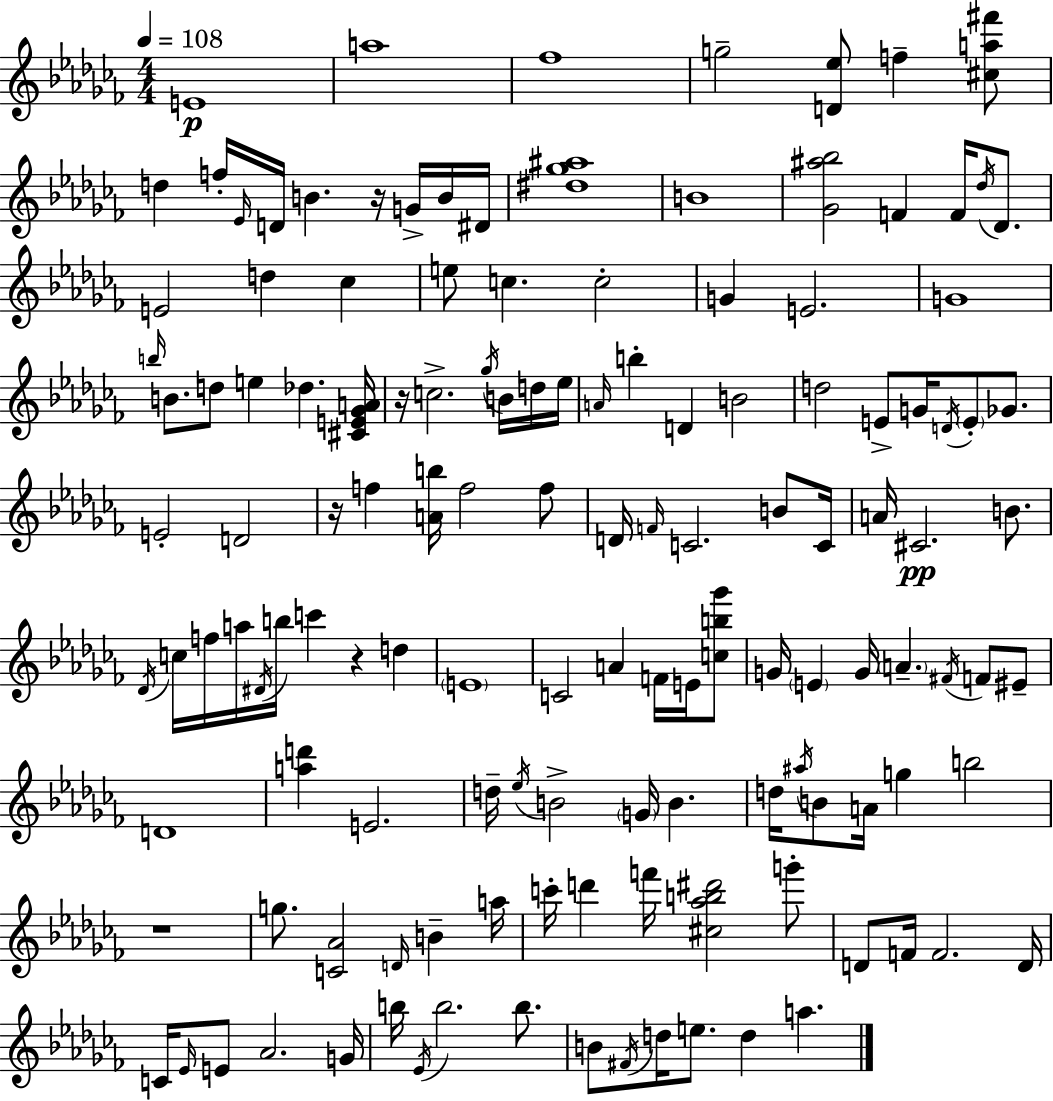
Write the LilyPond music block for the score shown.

{
  \clef treble
  \numericTimeSignature
  \time 4/4
  \key aes \minor
  \tempo 4 = 108
  e'1\p | a''1 | fes''1 | g''2-- <d' ees''>8 f''4-- <cis'' a'' fis'''>8 | \break d''4 f''16-. \grace { ees'16 } d'16 b'4. r16 g'16-> b'16 dis'16 | <dis'' ges'' ais''>1 | b'1 | <ges' ais'' bes''>2 f'4 f'16 \acciaccatura { des''16 } des'8. | \break e'2 d''4 ces''4 | e''8 c''4. c''2-. | g'4 e'2. | g'1 | \break \grace { b''16 } b'8. d''8 e''4 des''4. <cis' e' ges' a'>16 | r16 c''2.-> \acciaccatura { ges''16 } b'16 d''16 ees''16 | \grace { a'16 } b''4-. d'4 b'2 | d''2 e'8-> g'16 \acciaccatura { d'16 } \parenthesize e'8-. ges'8. | \break e'2-. d'2 | r16 f''4 <a' b''>16 f''2 f''8 | d'16 \grace { f'16 } c'2. b'8 c'16 | a'16 cis'2.\pp b'8. | \break \acciaccatura { des'16 } c''16 f''16 a''16 \acciaccatura { dis'16 } b''16 c'''4 r4 d''4 | \parenthesize e'1 | c'2 a'4 f'16 e'16 <c'' b'' ges'''>8 | g'16 \parenthesize e'4 g'16 \parenthesize a'4.-- \acciaccatura { fis'16 } f'8 eis'8-- | \break d'1 | <a'' d'''>4 e'2. | d''16-- \acciaccatura { ees''16 } b'2-> \parenthesize g'16 b'4. | d''16 \acciaccatura { ais''16 } b'8 a'16 g''4 b''2 | \break r1 | g''8. <c' aes'>2 \grace { d'16 } b'4-- a''16 | c'''16-. d'''4 f'''16 <cis'' aes'' b'' dis'''>2 g'''8-. | d'8 f'16 f'2. d'16 | \break c'16 \grace { ees'16 } e'8 aes'2. g'16 | b''16 \acciaccatura { ees'16 } b''2. b''8. | b'8 \acciaccatura { fis'16 } d''16 e''8. d''4 a''4. | \bar "|."
}